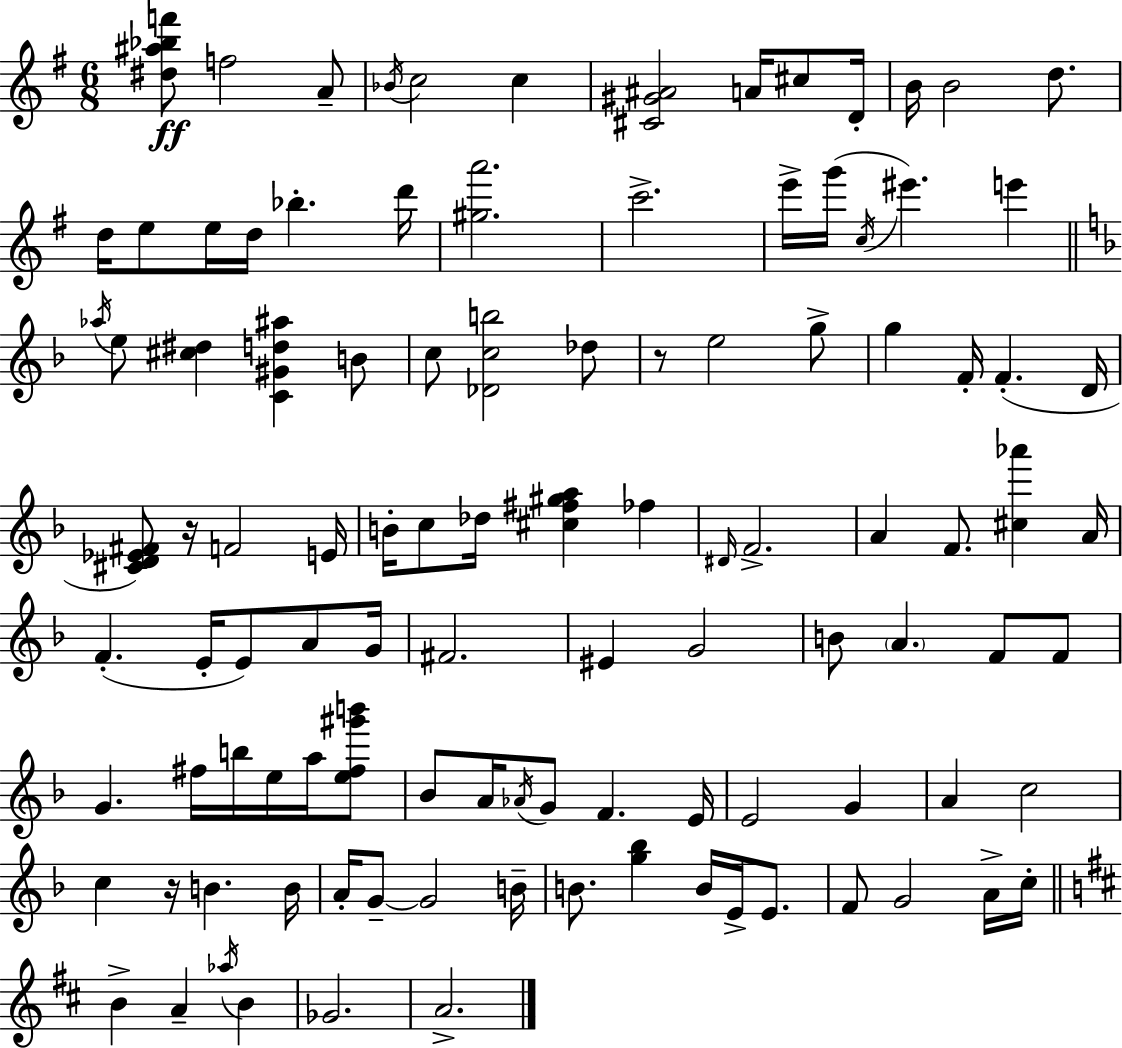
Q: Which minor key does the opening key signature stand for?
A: E minor